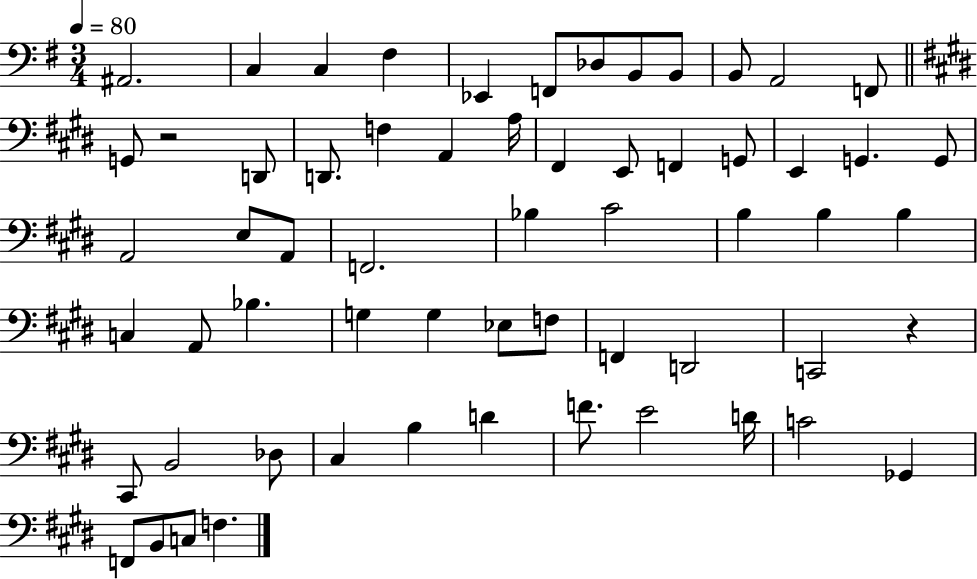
X:1
T:
M:3/4
L:1/8
Q:1/4=80
K:G clef=bass
^A,,6 | C,2 C,2 F,2 | _E,,2 =F,, _D, B,, B,, | B,, A,,4 =F,, ||
K:E clef=bass
=G,, z4 =D,, | =D,,3/2 =F,2 A,,2 A,/2 | F,,2 E,, =F,,2 =G,, | E,,2 =G,,3 =G,, |
A,,4 E, A,, | =F,,6 | _B,2 C4 | B,2 B,2 B,2 |
=C,2 A,, _B,3 | =G,2 =G,2 _E, =F, | =F,,2 =D,,4 | =C,,4 z2 |
C,, B,,4 _D, | C,2 B,2 =D2 | =F3/2 E4 =D/2 | =C4 _G,,2 |
=F,, B,, =C, =F,3 |]